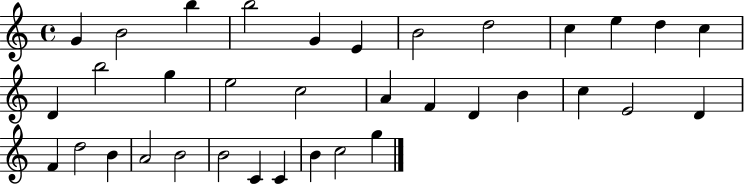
X:1
T:
M:C
L:1/8
K:C
G2 B4 b2 | b4 G2 E2 | B4 d4 | c2 e2 d2 c2 |
D2 b4 g2 | e4 c4 | A2 F2 D2 B2 | c2 E4 D2 |
F2 d4 B2 | A4 B4 | B4 C2 C2 | B2 c4 g2 |]